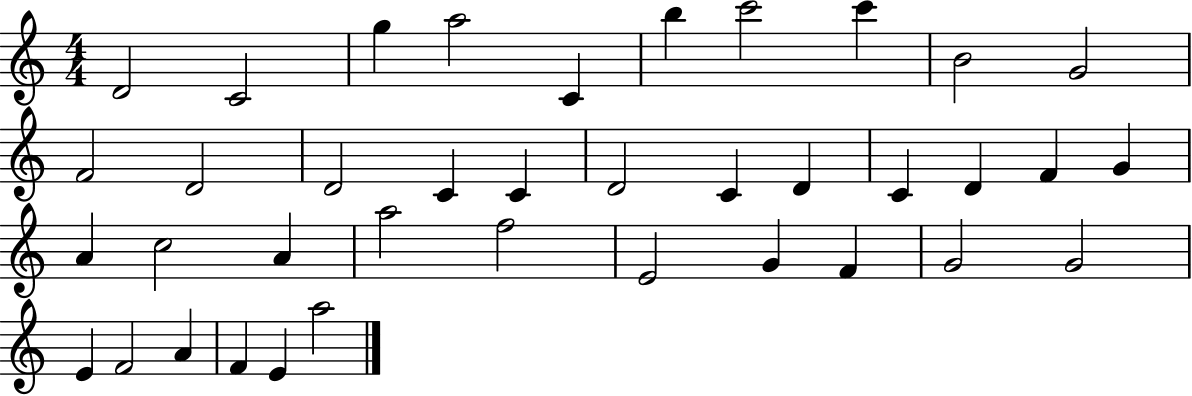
{
  \clef treble
  \numericTimeSignature
  \time 4/4
  \key c \major
  d'2 c'2 | g''4 a''2 c'4 | b''4 c'''2 c'''4 | b'2 g'2 | \break f'2 d'2 | d'2 c'4 c'4 | d'2 c'4 d'4 | c'4 d'4 f'4 g'4 | \break a'4 c''2 a'4 | a''2 f''2 | e'2 g'4 f'4 | g'2 g'2 | \break e'4 f'2 a'4 | f'4 e'4 a''2 | \bar "|."
}